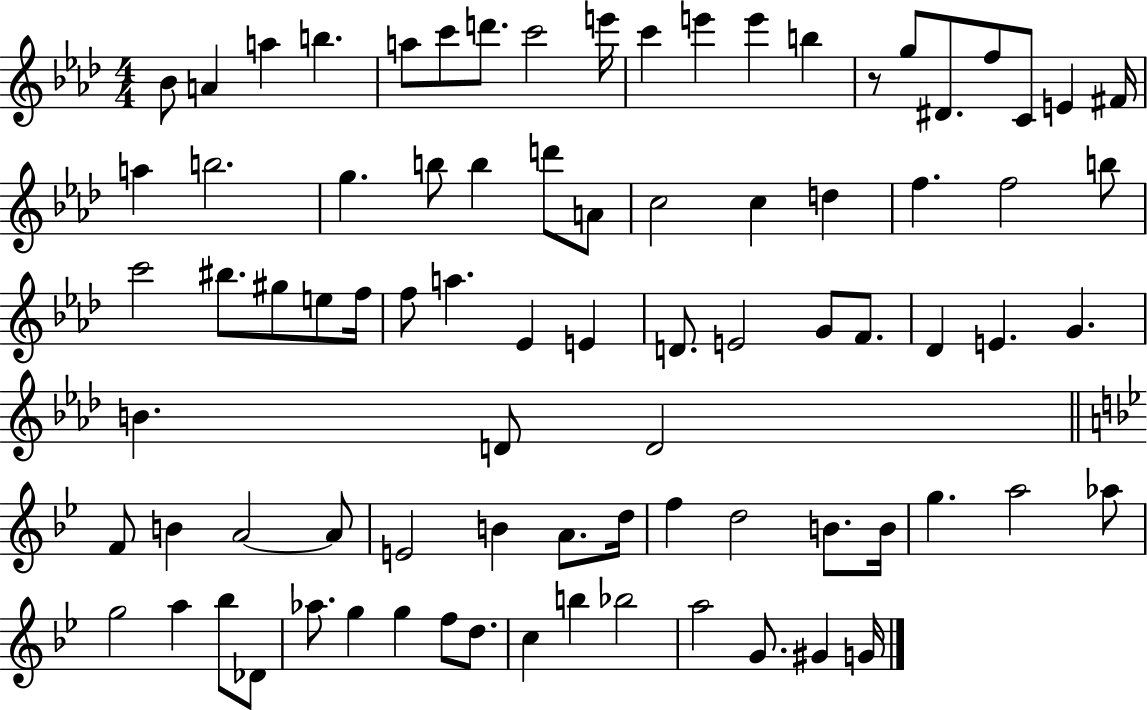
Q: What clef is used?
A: treble